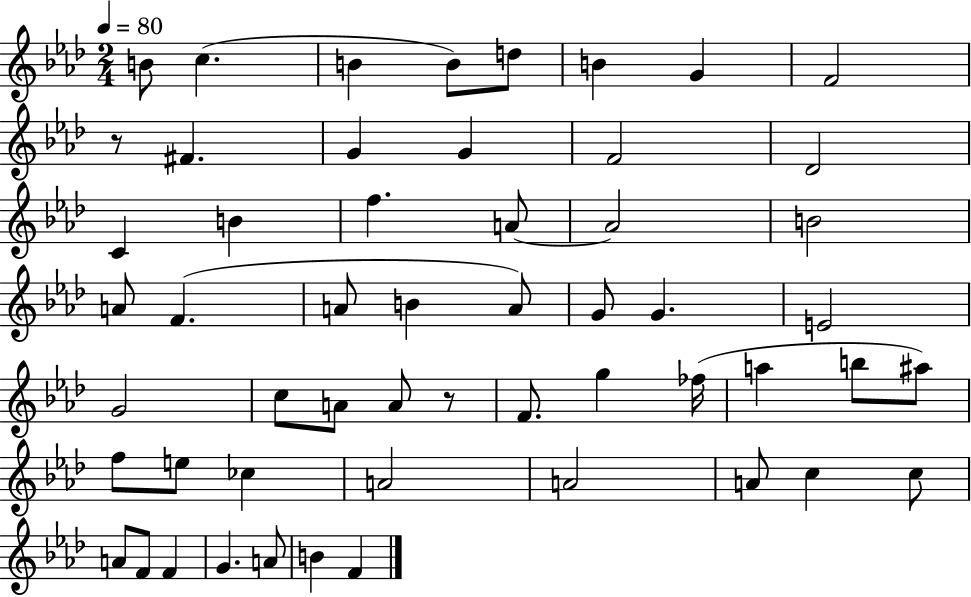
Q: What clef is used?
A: treble